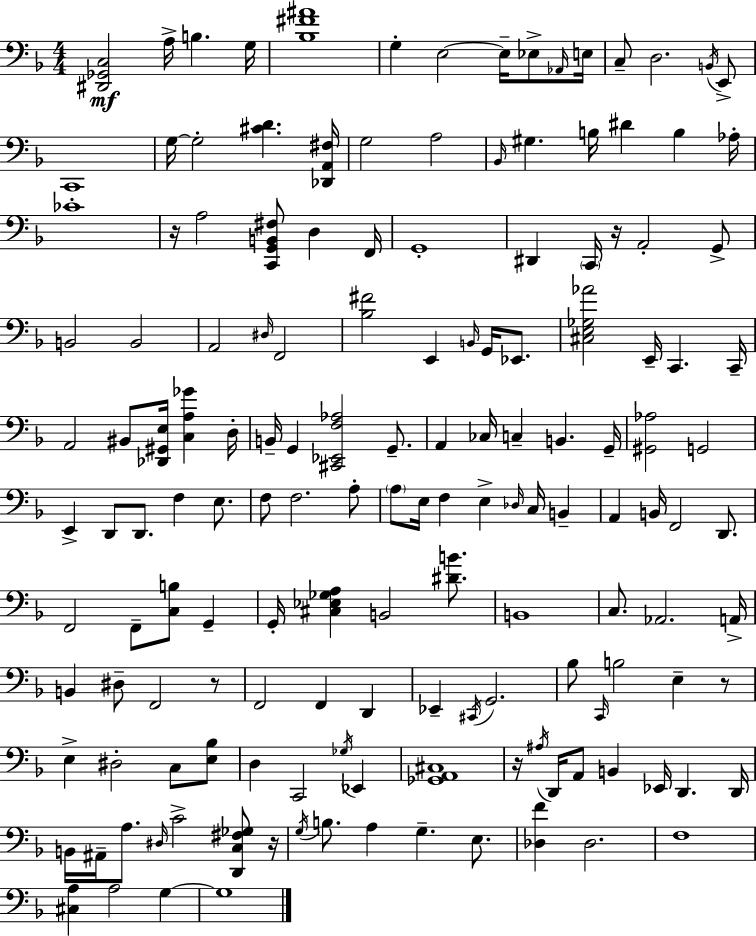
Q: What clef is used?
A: bass